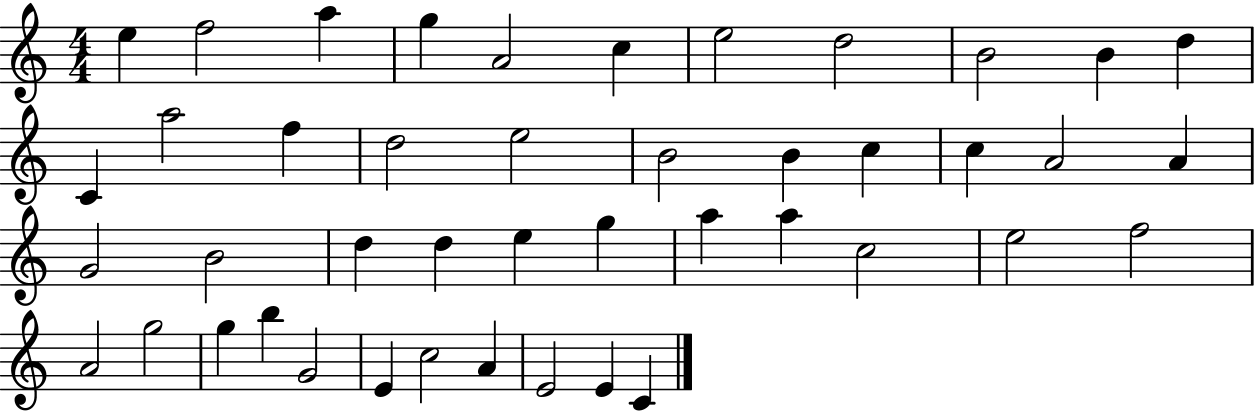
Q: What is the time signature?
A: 4/4